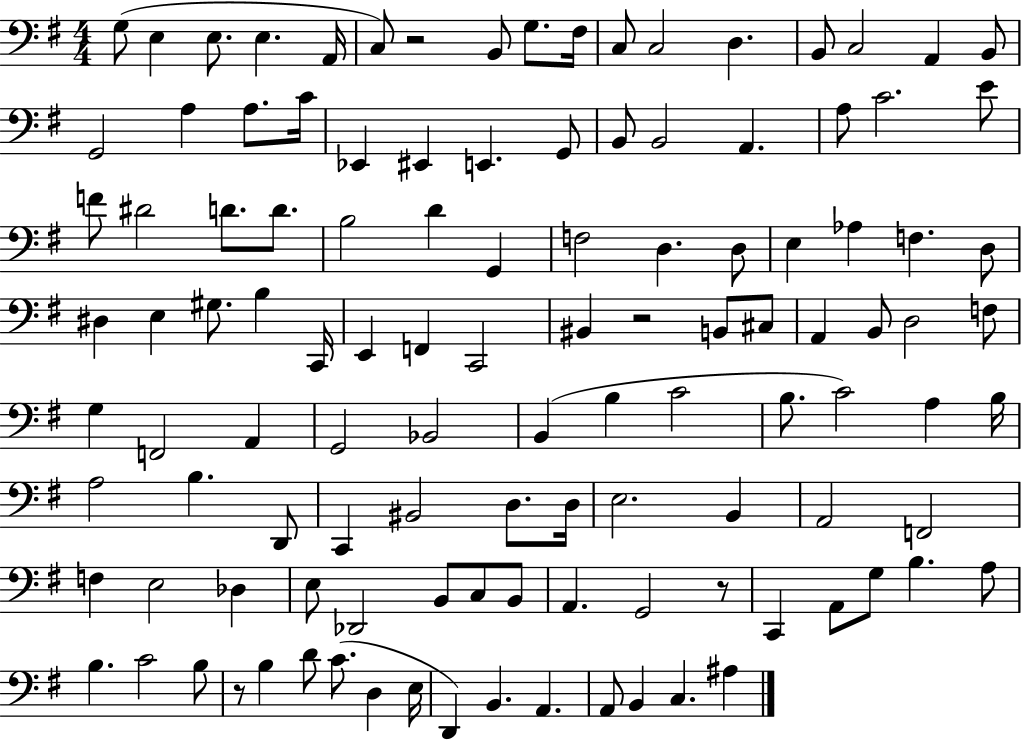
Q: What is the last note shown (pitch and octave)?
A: A#3